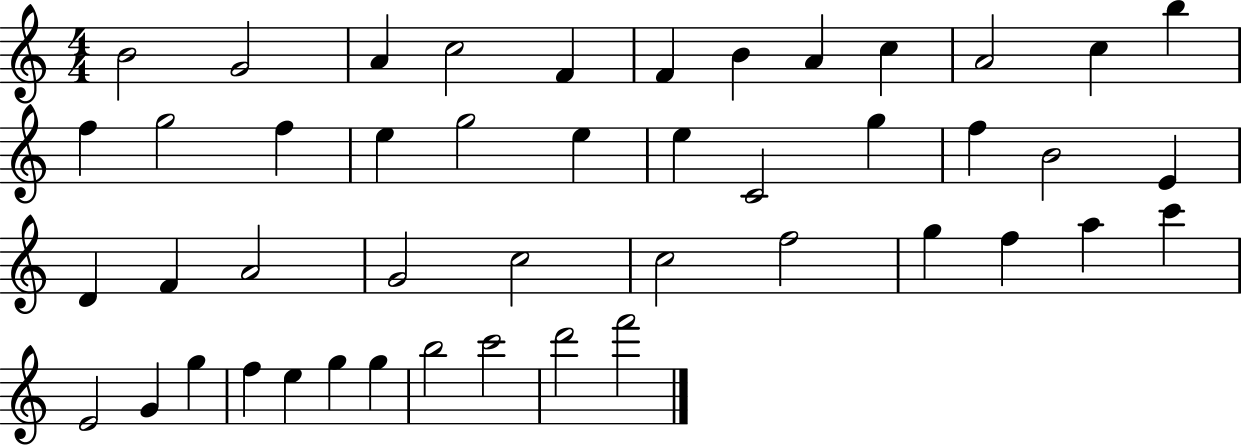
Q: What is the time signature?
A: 4/4